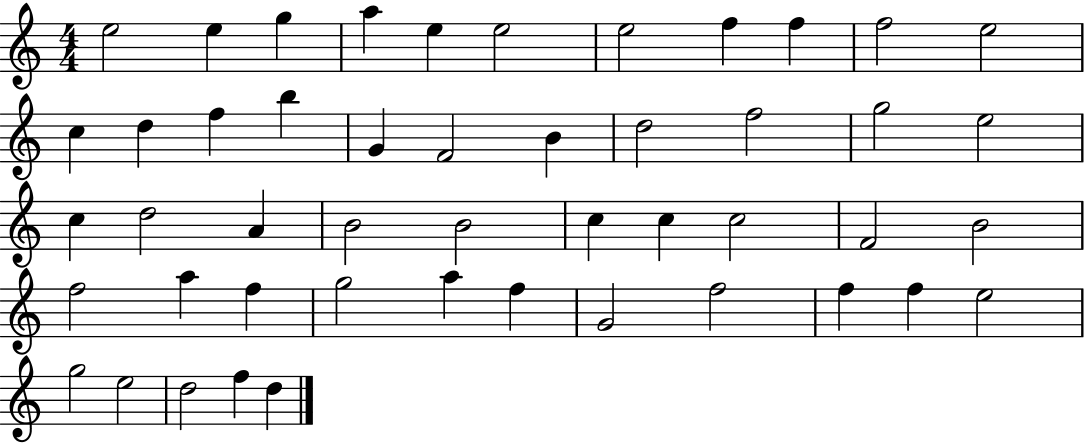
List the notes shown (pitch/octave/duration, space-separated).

E5/h E5/q G5/q A5/q E5/q E5/h E5/h F5/q F5/q F5/h E5/h C5/q D5/q F5/q B5/q G4/q F4/h B4/q D5/h F5/h G5/h E5/h C5/q D5/h A4/q B4/h B4/h C5/q C5/q C5/h F4/h B4/h F5/h A5/q F5/q G5/h A5/q F5/q G4/h F5/h F5/q F5/q E5/h G5/h E5/h D5/h F5/q D5/q